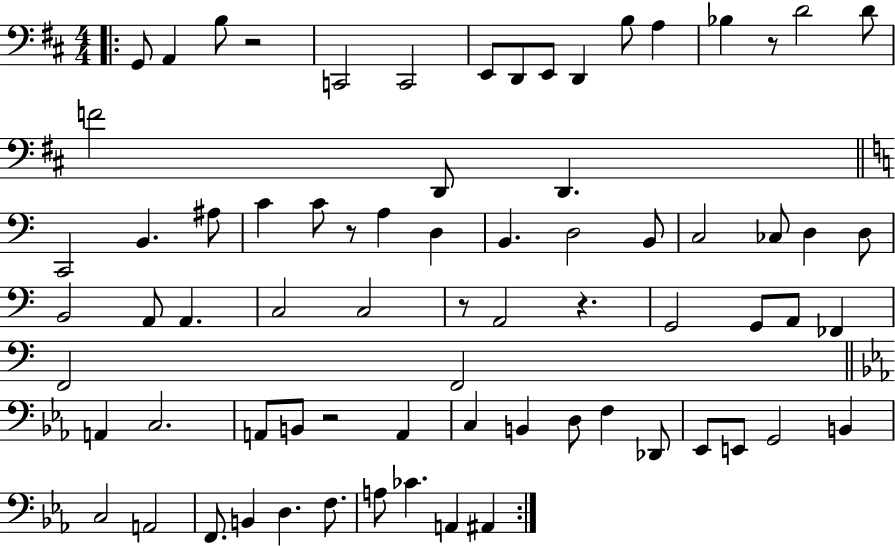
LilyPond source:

{
  \clef bass
  \numericTimeSignature
  \time 4/4
  \key d \major
  \repeat volta 2 { \bar ".|:" g,8 a,4 b8 r2 | c,2 c,2 | e,8 d,8 e,8 d,4 b8 a4 | bes4 r8 d'2 d'8 | \break f'2 d,8 d,4. | \bar "||" \break \key a \minor c,2 b,4. ais8 | c'4 c'8 r8 a4 d4 | b,4. d2 b,8 | c2 ces8 d4 d8 | \break b,2 a,8 a,4. | c2 c2 | r8 a,2 r4. | g,2 g,8 a,8 fes,4 | \break f,2 f,2 | \bar "||" \break \key ees \major a,4 c2. | a,8 b,8 r2 a,4 | c4 b,4 d8 f4 des,8 | ees,8 e,8 g,2 b,4 | \break c2 a,2 | f,8. b,4 d4. f8. | a8 ces'4. a,4 ais,4 | }
}